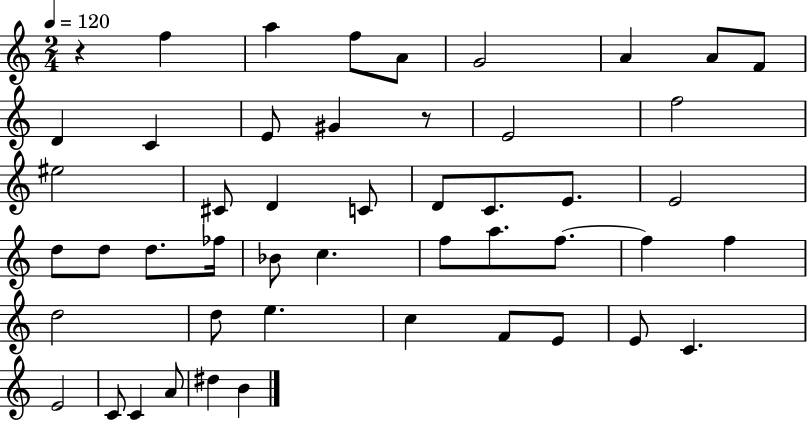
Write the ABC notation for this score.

X:1
T:
M:2/4
L:1/8
Q:1/4=120
K:C
z2 f2 | a2 f A | G4 | A2 A F |
D2 C2 | E ^G2 z | E4 | f4 |
^e4 | ^C D2 =C | D C3/2 E3/2 | E4 |
d d d3/2 _f/2 | _B c3 | f a3/2 f3/2- | f2 f2 |
d4 | d e3 | c2 F E | E C3 |
E4 | C C2 A | ^d2 B2 |]